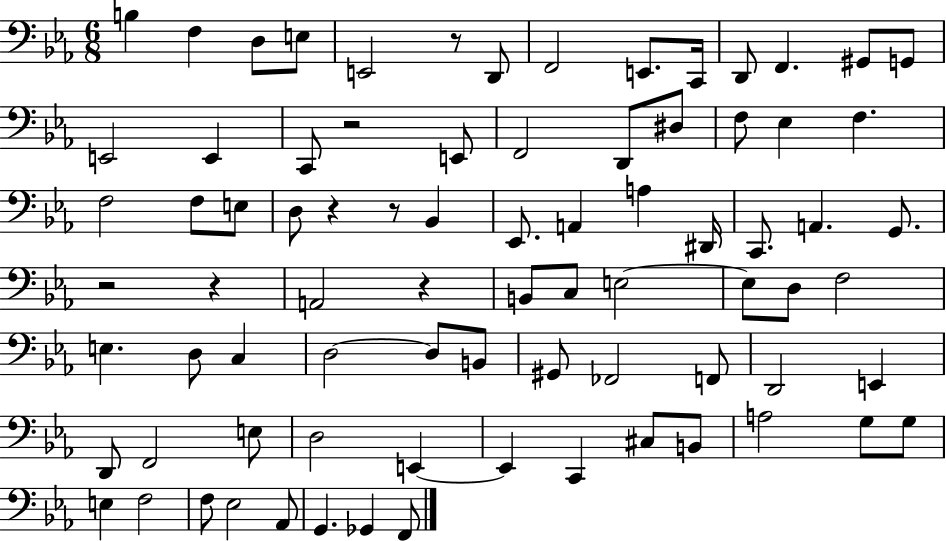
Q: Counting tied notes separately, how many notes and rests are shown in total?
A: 80